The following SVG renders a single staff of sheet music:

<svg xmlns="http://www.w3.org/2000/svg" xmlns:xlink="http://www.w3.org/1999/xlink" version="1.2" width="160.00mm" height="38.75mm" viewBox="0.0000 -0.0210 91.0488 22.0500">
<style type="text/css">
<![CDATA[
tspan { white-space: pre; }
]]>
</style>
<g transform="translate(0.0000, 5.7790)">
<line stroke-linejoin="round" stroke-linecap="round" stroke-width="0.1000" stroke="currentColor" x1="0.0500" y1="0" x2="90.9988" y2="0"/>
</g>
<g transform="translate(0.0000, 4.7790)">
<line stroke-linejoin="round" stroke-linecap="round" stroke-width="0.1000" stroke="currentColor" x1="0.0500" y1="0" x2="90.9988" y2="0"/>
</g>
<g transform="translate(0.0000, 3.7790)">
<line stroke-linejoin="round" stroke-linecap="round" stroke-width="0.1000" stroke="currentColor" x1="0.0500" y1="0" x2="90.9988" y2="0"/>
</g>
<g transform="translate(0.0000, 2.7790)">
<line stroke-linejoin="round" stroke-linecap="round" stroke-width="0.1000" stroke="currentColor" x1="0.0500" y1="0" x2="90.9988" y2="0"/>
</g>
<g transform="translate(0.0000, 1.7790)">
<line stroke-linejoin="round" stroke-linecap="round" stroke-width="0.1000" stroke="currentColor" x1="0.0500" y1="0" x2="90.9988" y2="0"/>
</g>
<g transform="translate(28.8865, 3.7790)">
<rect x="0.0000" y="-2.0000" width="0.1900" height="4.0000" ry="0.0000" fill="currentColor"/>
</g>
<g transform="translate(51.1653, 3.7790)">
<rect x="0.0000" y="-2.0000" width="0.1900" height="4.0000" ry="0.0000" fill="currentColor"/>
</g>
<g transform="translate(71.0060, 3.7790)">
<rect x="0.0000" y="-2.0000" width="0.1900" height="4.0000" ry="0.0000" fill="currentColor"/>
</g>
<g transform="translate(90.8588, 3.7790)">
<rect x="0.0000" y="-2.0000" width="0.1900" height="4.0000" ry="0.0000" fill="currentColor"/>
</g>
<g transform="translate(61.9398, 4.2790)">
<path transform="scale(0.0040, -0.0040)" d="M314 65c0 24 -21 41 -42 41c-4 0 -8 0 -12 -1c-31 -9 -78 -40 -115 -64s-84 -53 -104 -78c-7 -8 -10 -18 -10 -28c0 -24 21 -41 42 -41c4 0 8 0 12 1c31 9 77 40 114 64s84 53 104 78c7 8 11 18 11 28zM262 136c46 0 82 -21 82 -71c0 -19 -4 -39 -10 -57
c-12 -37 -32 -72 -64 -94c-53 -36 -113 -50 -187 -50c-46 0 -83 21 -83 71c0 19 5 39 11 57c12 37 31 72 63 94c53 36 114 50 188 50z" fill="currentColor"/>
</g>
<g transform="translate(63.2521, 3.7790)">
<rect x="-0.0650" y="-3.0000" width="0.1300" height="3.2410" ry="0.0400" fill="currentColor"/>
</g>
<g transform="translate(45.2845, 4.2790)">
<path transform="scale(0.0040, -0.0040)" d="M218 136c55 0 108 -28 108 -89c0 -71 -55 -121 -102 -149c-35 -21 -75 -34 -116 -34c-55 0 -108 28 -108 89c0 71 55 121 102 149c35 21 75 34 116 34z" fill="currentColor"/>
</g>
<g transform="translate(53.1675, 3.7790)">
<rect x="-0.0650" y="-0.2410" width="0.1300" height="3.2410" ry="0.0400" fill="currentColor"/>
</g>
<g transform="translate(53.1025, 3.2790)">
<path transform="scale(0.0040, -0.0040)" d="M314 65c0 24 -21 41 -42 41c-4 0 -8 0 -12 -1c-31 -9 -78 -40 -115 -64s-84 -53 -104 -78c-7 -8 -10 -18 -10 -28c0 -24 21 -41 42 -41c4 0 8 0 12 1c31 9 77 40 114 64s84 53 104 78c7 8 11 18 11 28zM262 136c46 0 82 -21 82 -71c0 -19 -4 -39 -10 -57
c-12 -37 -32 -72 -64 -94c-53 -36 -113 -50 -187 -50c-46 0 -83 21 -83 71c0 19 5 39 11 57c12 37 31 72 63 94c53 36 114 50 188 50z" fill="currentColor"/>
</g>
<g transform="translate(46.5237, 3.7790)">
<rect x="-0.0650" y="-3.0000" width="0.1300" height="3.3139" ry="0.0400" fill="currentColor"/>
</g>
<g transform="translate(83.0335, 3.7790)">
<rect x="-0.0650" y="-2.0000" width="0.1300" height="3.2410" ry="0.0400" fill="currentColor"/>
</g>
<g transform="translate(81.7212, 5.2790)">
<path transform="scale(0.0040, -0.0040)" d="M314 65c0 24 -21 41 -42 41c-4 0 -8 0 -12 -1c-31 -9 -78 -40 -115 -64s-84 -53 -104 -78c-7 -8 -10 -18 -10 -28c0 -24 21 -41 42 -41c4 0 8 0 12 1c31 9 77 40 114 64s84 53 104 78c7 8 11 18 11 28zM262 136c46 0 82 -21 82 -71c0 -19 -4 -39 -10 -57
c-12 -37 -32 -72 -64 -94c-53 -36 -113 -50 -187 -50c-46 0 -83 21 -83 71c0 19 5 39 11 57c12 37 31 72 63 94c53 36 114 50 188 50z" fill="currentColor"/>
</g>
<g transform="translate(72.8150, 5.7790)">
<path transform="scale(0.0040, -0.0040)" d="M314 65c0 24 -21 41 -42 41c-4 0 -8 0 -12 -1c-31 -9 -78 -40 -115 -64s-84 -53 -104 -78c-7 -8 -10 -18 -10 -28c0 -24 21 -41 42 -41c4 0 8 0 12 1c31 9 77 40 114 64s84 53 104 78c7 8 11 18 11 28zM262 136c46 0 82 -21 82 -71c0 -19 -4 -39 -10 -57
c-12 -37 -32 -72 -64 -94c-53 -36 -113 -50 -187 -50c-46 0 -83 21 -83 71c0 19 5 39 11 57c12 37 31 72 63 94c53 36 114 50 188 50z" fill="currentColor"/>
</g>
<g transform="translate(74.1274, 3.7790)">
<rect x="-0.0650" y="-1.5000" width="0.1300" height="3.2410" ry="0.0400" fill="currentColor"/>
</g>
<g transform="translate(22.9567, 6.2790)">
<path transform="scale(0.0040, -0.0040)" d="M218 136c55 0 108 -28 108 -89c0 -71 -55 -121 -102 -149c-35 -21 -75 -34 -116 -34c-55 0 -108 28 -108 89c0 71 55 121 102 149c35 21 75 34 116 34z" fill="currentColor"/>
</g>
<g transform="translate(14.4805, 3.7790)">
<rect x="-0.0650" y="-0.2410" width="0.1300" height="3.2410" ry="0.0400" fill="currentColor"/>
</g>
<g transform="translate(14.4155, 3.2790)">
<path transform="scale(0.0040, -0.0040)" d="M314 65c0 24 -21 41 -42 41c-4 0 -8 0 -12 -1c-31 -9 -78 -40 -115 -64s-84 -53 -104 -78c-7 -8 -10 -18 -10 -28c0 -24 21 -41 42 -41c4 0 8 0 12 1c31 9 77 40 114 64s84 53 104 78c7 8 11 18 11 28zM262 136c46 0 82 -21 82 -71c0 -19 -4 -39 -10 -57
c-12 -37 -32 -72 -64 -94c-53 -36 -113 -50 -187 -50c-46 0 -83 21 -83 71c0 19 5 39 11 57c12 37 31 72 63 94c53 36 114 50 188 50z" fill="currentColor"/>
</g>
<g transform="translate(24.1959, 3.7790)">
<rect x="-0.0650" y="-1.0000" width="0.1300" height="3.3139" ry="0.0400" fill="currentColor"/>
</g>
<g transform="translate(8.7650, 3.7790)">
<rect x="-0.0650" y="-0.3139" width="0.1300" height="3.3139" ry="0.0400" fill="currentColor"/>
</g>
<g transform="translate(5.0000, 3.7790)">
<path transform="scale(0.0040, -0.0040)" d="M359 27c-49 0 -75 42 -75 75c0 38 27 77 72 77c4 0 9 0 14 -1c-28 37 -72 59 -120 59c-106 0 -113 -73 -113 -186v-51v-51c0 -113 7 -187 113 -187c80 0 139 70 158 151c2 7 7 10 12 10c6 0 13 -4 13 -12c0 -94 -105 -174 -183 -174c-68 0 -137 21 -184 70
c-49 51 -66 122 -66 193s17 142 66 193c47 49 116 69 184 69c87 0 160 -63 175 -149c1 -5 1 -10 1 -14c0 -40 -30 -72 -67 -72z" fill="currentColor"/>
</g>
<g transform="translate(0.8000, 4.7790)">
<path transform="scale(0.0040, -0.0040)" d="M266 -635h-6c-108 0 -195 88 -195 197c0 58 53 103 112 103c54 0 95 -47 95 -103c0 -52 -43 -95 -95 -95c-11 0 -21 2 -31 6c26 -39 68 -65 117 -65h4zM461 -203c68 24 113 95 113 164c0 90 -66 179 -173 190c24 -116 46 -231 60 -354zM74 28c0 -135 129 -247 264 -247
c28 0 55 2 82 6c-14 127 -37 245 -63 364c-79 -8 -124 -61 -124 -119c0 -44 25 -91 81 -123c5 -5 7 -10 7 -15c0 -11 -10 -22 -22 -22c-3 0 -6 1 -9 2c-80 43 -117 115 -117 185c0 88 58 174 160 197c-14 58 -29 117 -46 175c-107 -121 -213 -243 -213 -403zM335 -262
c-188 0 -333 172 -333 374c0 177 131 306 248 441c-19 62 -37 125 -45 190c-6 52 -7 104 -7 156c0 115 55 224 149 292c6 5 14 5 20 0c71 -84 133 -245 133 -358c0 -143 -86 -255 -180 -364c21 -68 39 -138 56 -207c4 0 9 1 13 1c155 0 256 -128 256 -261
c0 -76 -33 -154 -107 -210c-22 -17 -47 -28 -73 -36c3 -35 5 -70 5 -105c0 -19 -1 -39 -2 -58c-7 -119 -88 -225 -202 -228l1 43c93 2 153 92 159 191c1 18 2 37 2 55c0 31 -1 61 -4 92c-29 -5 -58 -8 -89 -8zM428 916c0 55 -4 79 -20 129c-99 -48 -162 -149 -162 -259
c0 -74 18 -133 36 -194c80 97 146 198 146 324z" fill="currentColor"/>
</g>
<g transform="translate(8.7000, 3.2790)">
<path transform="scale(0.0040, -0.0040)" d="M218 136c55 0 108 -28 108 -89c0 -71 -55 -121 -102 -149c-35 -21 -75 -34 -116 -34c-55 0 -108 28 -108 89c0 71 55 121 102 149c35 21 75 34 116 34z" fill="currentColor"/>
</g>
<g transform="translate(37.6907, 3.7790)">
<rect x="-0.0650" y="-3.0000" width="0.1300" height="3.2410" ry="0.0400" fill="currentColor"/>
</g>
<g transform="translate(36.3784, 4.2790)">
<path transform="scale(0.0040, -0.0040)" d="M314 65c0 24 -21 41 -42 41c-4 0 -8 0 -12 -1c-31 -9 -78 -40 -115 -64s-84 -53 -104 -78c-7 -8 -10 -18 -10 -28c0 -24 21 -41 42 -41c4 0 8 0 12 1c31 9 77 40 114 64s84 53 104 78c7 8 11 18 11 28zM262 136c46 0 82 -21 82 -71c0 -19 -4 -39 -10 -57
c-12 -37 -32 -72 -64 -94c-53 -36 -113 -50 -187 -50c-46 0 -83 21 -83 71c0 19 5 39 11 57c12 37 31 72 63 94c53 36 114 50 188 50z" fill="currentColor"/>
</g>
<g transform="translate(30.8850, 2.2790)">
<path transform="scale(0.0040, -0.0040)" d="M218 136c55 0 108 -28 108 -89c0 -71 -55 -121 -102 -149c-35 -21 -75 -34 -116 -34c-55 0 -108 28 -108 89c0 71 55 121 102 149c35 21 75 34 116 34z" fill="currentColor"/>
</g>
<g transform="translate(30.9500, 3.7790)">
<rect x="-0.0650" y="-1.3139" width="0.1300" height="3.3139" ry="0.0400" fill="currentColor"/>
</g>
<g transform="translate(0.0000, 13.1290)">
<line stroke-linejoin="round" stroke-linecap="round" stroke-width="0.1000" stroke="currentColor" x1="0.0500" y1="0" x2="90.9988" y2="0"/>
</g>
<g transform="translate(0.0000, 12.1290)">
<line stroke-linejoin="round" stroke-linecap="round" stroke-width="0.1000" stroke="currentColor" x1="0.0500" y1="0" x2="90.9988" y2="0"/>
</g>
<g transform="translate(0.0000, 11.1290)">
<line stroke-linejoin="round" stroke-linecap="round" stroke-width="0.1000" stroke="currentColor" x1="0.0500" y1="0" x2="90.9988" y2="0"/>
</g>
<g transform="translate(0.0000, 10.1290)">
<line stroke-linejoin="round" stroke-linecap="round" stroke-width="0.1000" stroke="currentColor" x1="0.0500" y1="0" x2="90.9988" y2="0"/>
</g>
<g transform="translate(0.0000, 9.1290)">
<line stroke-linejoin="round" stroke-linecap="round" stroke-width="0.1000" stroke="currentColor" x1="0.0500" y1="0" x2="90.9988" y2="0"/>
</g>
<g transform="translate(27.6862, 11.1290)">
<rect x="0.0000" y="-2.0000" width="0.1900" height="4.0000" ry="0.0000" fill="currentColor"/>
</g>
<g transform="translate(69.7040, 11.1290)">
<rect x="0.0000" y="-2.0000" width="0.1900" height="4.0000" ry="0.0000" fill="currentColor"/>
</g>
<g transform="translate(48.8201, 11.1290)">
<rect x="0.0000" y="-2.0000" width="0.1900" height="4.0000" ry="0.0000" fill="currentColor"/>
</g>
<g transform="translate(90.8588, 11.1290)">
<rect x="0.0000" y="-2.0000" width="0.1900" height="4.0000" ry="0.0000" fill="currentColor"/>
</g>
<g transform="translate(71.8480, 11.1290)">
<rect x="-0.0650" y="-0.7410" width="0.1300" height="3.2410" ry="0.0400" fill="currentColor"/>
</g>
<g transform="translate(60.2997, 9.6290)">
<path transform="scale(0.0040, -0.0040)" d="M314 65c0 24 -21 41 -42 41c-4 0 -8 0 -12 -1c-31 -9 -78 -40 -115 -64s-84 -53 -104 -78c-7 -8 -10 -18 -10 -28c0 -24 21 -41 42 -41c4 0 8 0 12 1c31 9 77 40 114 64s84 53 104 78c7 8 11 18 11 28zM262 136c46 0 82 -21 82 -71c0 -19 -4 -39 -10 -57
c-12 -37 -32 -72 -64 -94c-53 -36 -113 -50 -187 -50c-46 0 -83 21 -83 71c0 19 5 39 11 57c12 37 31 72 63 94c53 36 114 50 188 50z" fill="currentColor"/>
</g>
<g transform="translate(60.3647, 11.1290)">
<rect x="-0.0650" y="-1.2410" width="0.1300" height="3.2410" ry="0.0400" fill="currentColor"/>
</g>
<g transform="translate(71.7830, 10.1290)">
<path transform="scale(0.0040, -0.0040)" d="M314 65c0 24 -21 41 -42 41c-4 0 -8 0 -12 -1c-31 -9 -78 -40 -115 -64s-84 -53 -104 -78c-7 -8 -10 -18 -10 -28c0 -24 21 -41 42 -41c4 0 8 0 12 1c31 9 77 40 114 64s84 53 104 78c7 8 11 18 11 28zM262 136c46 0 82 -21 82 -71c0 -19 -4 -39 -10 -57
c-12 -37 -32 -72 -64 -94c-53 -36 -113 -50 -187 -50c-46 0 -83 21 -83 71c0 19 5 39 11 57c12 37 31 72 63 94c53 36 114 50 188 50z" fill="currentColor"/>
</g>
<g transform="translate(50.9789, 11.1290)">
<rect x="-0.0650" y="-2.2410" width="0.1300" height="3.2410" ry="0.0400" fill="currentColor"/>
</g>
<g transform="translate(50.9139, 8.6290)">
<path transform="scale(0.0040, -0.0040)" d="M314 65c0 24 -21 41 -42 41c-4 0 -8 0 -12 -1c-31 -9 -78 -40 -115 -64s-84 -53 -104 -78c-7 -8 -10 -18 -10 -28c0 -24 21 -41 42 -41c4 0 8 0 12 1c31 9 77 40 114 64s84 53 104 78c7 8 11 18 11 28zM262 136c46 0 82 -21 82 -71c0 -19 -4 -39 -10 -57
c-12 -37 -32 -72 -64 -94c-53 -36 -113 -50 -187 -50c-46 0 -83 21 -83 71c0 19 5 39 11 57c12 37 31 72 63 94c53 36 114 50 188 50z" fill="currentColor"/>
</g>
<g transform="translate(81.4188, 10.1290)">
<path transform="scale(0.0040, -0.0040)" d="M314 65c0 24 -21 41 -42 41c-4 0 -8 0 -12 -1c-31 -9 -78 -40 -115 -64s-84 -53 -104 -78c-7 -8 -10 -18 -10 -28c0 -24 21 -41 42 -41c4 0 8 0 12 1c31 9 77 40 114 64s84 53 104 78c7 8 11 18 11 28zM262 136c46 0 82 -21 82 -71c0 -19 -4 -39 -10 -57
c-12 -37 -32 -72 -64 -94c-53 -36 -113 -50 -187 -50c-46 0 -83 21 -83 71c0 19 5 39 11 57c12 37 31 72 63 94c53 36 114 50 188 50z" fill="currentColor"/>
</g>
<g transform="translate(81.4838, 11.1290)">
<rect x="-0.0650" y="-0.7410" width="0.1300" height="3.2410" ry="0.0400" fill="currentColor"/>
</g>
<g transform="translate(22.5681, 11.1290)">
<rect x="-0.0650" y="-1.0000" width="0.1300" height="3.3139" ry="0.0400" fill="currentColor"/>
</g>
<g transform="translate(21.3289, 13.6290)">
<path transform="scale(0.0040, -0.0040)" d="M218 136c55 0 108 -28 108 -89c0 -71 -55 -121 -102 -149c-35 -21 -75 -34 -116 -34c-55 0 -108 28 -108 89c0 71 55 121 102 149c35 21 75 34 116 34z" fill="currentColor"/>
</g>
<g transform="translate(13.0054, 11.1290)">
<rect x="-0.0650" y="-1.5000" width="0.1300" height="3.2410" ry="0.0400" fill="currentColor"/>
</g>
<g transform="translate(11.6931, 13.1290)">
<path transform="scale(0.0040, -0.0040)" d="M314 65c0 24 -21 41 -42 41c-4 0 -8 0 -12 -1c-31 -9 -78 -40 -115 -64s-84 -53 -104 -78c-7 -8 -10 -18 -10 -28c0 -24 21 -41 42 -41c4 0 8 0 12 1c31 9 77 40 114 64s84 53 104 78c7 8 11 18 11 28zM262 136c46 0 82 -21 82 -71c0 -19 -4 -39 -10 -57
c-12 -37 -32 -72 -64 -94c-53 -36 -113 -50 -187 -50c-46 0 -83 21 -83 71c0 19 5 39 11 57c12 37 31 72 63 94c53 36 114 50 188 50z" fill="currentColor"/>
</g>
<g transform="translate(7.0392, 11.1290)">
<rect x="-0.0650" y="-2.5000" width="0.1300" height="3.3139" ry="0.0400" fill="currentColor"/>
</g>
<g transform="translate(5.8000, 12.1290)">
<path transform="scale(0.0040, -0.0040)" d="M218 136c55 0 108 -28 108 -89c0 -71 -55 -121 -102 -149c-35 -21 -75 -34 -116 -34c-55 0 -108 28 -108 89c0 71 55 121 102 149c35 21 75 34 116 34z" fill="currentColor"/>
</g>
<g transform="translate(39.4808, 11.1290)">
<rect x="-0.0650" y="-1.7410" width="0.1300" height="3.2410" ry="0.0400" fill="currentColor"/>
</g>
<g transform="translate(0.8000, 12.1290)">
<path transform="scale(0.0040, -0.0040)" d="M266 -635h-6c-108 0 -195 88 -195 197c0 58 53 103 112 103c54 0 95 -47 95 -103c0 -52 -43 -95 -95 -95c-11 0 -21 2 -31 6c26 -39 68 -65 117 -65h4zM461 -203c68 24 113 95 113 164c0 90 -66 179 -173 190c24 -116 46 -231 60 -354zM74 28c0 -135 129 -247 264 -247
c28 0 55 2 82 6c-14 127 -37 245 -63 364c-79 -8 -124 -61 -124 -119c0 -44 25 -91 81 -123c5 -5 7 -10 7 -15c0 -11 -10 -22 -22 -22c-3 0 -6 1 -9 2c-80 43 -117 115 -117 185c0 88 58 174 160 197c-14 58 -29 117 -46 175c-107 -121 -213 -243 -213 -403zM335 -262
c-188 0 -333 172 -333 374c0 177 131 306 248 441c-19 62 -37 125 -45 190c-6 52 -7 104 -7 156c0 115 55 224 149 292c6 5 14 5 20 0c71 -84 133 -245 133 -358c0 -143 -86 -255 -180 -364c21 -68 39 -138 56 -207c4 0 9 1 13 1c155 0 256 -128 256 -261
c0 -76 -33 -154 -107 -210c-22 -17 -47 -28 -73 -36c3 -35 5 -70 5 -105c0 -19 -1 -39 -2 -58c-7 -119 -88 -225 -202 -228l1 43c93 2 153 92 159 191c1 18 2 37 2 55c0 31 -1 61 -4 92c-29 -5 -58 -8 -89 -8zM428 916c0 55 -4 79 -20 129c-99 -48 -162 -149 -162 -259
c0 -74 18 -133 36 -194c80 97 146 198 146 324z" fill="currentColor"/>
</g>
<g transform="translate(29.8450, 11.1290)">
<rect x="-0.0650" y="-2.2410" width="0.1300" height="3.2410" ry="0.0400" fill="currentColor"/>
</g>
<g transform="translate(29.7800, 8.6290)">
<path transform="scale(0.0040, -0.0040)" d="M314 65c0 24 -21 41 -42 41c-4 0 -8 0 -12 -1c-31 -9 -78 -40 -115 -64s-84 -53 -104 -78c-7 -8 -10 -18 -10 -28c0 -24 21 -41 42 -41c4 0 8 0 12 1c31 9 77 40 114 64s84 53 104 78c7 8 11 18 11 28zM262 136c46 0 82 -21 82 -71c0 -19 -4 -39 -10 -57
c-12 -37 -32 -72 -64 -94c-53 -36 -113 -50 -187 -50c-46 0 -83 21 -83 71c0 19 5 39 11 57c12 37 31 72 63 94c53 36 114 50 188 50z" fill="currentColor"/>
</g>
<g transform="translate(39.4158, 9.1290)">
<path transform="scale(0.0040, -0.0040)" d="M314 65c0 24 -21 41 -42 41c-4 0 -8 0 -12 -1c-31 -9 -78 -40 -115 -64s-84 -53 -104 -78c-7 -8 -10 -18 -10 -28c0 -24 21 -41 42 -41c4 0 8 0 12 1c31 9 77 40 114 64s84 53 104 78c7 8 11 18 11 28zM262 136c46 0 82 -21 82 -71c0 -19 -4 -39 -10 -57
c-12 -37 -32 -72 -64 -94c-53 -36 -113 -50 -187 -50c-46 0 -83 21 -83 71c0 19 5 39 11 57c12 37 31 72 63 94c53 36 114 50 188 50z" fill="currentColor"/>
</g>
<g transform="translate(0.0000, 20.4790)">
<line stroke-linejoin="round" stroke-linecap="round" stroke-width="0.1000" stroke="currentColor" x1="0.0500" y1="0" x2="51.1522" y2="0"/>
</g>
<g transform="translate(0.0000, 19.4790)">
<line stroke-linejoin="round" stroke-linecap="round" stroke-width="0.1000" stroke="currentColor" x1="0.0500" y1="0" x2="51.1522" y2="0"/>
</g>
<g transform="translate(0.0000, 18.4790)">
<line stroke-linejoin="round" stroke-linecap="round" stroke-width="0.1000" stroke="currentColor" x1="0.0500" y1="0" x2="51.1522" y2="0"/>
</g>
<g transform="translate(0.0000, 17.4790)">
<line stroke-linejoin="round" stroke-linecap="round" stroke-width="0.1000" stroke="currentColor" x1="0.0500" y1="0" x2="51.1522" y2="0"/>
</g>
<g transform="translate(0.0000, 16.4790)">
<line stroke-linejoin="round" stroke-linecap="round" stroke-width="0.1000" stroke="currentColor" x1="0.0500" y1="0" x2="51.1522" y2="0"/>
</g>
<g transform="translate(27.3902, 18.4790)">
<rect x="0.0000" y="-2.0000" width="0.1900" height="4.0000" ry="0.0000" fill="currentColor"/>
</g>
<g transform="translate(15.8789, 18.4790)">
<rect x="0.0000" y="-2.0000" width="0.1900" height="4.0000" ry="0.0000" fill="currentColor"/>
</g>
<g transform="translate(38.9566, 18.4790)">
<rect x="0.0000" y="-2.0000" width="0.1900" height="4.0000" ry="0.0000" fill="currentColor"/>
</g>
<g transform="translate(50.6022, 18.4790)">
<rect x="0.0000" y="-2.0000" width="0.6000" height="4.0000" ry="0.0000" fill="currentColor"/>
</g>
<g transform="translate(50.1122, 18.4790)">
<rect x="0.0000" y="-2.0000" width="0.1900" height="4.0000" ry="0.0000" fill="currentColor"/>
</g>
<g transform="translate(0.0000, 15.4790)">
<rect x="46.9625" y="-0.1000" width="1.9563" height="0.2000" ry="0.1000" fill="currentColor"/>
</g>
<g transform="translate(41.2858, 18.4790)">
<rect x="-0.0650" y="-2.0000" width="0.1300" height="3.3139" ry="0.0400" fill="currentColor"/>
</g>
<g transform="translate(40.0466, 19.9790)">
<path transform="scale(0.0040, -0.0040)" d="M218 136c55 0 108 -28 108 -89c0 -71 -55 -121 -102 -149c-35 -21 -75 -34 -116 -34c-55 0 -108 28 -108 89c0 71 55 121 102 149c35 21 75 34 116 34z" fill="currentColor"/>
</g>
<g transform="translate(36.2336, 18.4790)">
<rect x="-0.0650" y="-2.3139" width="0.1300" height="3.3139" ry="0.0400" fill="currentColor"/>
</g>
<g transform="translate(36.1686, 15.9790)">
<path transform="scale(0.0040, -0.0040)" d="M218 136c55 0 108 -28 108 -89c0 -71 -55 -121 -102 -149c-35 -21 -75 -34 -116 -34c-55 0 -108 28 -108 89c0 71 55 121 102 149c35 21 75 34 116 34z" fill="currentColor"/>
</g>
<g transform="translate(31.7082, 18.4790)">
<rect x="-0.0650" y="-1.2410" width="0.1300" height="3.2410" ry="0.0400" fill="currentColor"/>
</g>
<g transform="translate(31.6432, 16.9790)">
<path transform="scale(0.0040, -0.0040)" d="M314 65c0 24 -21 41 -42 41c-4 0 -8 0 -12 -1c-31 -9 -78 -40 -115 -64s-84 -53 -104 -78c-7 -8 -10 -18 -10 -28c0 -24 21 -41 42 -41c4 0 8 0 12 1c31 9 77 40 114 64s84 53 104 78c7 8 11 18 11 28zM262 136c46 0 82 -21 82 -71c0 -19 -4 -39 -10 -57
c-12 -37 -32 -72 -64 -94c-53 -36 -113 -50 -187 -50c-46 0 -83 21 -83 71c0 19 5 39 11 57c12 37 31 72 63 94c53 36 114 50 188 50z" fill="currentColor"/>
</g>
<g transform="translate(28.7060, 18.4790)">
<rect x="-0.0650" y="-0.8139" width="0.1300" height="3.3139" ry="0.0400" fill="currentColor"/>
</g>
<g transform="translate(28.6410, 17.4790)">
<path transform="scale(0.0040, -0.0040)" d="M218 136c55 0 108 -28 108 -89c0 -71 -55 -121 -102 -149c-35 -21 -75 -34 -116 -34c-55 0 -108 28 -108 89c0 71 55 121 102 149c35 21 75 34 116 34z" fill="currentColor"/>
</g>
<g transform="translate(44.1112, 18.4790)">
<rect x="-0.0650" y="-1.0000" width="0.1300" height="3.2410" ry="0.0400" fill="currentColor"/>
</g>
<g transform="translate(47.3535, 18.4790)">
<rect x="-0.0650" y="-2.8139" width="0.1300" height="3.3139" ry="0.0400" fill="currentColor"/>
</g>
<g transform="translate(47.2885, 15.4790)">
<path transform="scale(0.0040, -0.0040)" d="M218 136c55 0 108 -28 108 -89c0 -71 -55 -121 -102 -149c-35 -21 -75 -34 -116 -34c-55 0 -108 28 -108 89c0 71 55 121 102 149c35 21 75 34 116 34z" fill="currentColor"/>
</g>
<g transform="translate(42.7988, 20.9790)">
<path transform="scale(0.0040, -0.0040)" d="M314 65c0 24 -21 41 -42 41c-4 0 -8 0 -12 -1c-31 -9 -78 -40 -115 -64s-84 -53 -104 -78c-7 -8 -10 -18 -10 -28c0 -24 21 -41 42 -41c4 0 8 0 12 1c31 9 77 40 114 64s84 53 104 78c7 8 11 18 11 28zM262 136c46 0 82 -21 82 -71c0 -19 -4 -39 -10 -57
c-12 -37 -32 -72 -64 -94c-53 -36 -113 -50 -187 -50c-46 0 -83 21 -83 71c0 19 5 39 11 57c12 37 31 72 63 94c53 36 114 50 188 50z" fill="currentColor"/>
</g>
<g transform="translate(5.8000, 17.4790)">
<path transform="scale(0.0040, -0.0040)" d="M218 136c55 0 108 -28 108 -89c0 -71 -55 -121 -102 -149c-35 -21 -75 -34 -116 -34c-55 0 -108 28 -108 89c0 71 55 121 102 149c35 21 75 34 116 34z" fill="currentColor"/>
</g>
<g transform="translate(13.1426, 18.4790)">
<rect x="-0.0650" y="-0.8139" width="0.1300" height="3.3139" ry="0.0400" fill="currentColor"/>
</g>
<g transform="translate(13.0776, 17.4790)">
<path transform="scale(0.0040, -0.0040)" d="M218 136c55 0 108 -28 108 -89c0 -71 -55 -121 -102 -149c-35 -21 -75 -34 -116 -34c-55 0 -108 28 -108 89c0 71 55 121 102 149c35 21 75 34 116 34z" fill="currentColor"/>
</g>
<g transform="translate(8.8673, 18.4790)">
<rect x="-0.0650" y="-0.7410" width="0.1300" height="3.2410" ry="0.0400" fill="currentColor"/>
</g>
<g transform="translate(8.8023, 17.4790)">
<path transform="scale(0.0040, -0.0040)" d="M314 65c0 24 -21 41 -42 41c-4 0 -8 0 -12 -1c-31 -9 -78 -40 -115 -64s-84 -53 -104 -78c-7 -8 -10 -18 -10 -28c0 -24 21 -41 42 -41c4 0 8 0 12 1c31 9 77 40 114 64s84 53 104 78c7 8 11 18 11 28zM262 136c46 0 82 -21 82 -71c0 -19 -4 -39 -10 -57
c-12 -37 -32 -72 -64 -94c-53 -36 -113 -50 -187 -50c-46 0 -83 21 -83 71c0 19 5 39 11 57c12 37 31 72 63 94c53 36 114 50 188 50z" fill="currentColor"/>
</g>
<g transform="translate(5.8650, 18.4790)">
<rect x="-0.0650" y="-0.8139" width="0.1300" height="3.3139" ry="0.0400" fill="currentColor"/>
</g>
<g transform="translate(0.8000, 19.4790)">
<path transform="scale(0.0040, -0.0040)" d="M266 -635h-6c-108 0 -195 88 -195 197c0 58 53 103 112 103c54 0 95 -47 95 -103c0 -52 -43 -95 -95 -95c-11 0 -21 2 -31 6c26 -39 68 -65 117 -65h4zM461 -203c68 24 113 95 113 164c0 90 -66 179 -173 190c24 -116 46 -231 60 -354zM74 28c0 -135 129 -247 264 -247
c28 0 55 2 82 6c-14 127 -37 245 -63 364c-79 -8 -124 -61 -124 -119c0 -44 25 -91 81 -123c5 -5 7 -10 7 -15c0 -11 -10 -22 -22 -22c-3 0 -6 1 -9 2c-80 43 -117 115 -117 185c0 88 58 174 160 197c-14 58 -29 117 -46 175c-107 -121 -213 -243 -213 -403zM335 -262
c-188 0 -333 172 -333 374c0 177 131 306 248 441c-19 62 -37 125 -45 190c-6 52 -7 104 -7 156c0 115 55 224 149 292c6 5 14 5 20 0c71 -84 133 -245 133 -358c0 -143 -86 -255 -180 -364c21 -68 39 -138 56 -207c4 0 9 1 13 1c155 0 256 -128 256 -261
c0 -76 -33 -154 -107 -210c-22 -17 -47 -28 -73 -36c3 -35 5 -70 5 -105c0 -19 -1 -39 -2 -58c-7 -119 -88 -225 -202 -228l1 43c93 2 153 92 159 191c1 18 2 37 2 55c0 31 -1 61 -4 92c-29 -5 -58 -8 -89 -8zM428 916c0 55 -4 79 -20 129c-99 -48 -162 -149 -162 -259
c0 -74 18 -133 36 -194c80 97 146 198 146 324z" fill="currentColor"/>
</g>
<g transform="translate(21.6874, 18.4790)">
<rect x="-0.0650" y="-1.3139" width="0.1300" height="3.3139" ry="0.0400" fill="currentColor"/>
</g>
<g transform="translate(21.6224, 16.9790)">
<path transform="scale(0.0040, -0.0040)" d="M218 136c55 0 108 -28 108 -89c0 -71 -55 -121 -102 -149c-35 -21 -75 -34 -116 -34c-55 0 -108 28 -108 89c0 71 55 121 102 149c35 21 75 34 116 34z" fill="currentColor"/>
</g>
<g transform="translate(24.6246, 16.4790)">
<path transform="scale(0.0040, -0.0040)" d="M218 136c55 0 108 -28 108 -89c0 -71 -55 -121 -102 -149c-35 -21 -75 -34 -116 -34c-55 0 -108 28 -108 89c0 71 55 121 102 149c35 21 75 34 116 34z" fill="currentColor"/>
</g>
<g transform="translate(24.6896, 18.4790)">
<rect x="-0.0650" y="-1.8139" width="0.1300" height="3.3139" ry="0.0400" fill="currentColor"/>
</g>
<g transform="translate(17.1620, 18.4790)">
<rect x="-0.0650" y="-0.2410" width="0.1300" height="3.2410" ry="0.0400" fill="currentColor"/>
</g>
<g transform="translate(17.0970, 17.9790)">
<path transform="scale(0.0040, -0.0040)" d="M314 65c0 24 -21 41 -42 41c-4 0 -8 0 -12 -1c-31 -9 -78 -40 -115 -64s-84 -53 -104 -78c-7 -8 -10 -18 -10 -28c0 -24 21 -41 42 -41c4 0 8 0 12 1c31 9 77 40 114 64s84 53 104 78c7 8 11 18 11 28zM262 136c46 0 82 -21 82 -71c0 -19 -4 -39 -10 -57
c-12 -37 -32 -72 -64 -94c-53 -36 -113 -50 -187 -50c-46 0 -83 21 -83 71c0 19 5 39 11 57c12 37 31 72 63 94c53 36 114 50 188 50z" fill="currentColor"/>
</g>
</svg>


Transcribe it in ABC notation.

X:1
T:
M:C
L:1/8
K:C
c2 c4 D2 | e2 A4 A2 | c4 A4 | E4 F4 |
G2 E4 D2 | g4 f4 | g4 e4 | d4 d4 |
d2 d4 d2 | c4 e2 f2 | d2 e4 g2 | F2 D4 a2 |]